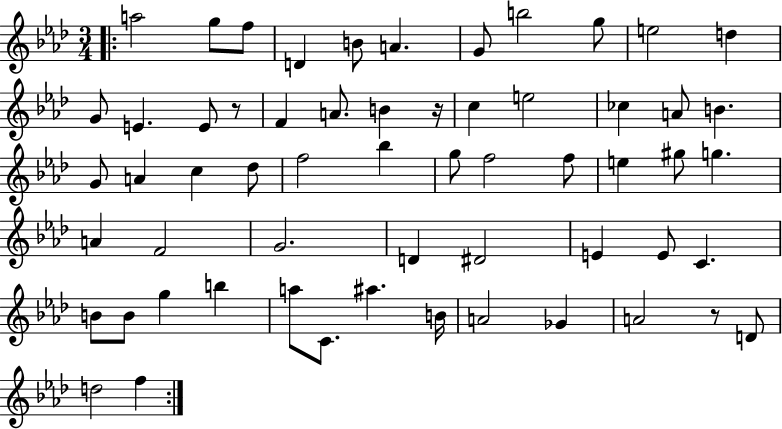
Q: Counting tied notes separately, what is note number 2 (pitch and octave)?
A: G5